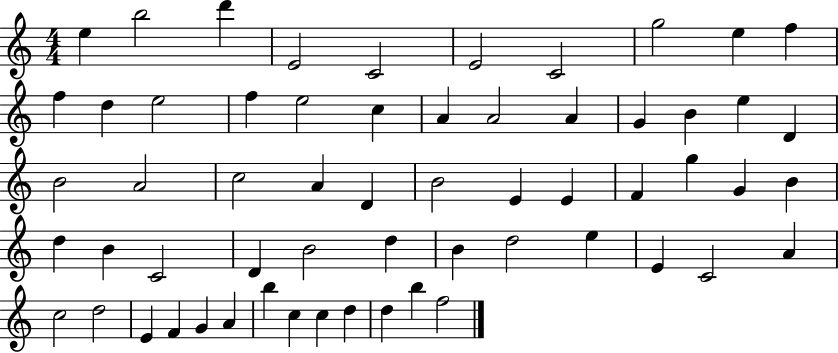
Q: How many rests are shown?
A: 0